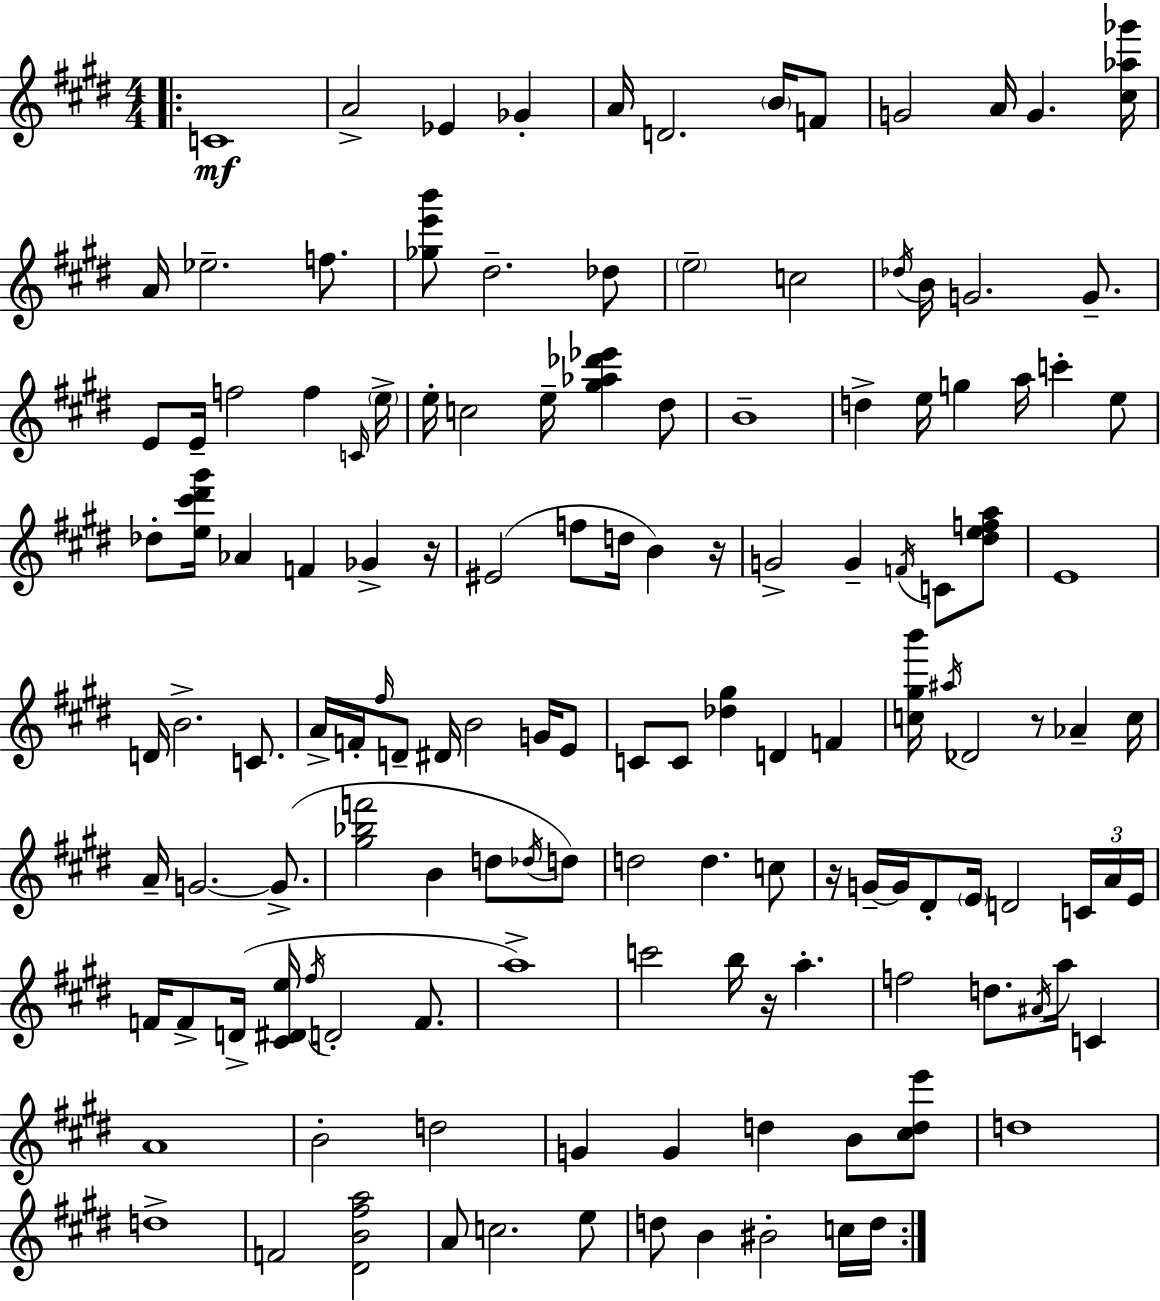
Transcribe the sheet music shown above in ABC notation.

X:1
T:
M:4/4
L:1/8
K:E
|: !mf!=C8 | !accent!A4 _E2 ._G2 | A/2 =D6 B/2 =F | =G4 A/2 =G3 [c_a_g']/2 |
A/2 !tenuto!_e6 =f3/2 | [_ge'b'] !tenuto!d6 _d | !tenuto!e4 =c4 | {/_d/2} B/2 =G6 !tenuto!=G3/2 |
E !tenuto!E/2 =f4 =f2 {=C/2} !accent!e/2 | .e/2 =c4 !tenuto!e/2 [g_a_d'_e']2 ^d | !tenuto!B8 | !accent!=d2 e/2 =g2 a/2 .=c'2 e |
._d [ec'^d'g']/2 _A2 =F2 !accent!_G2 z/2 | (^E4 =f =d/2 B2) z/2 | !accent!=G4 !tenuto!=G2 {/=F/2} =C [de=fa] | E8 |
=D/2 !accent!B6 =C3/2 | !accent!A/2 .=F/2 {^f/2} !tenuto!=D ^D/2 B4 =G/2 E | =C =C [_dg]2 =D2 =F2 | [=cgb']/2 {/^a/2} _D4 z !tenuto!_A2 =c/2 |
!tenuto!A/2 =G6- (!accent!=G3/2 | [g_b=f']4 =B2 =d {/_d/2} =d) | =d4 =d3 =c | z/2 !tenuto!=G/2- =G/2 .D E/2 =D4 (3=C/2 A/2 E/2 |
=F/2 !accent!=F (!accent!=D/2 [C^De]/2 {/^f/2} .=D4 =F3/2 | !accent!a8) | =c'4 b/2 z/2 .a3 | =f4 =d3/2 {/^A/2} =a/2 =C2 |
A8 | .B4 =d4 | =G2 =G2 =d2 B [c=de'] | =d8 |
!accent!=d8 | =F4 [DB^fa]4 | A =c6 e | =d B2 .^B4 =c/2 =d/2 :|